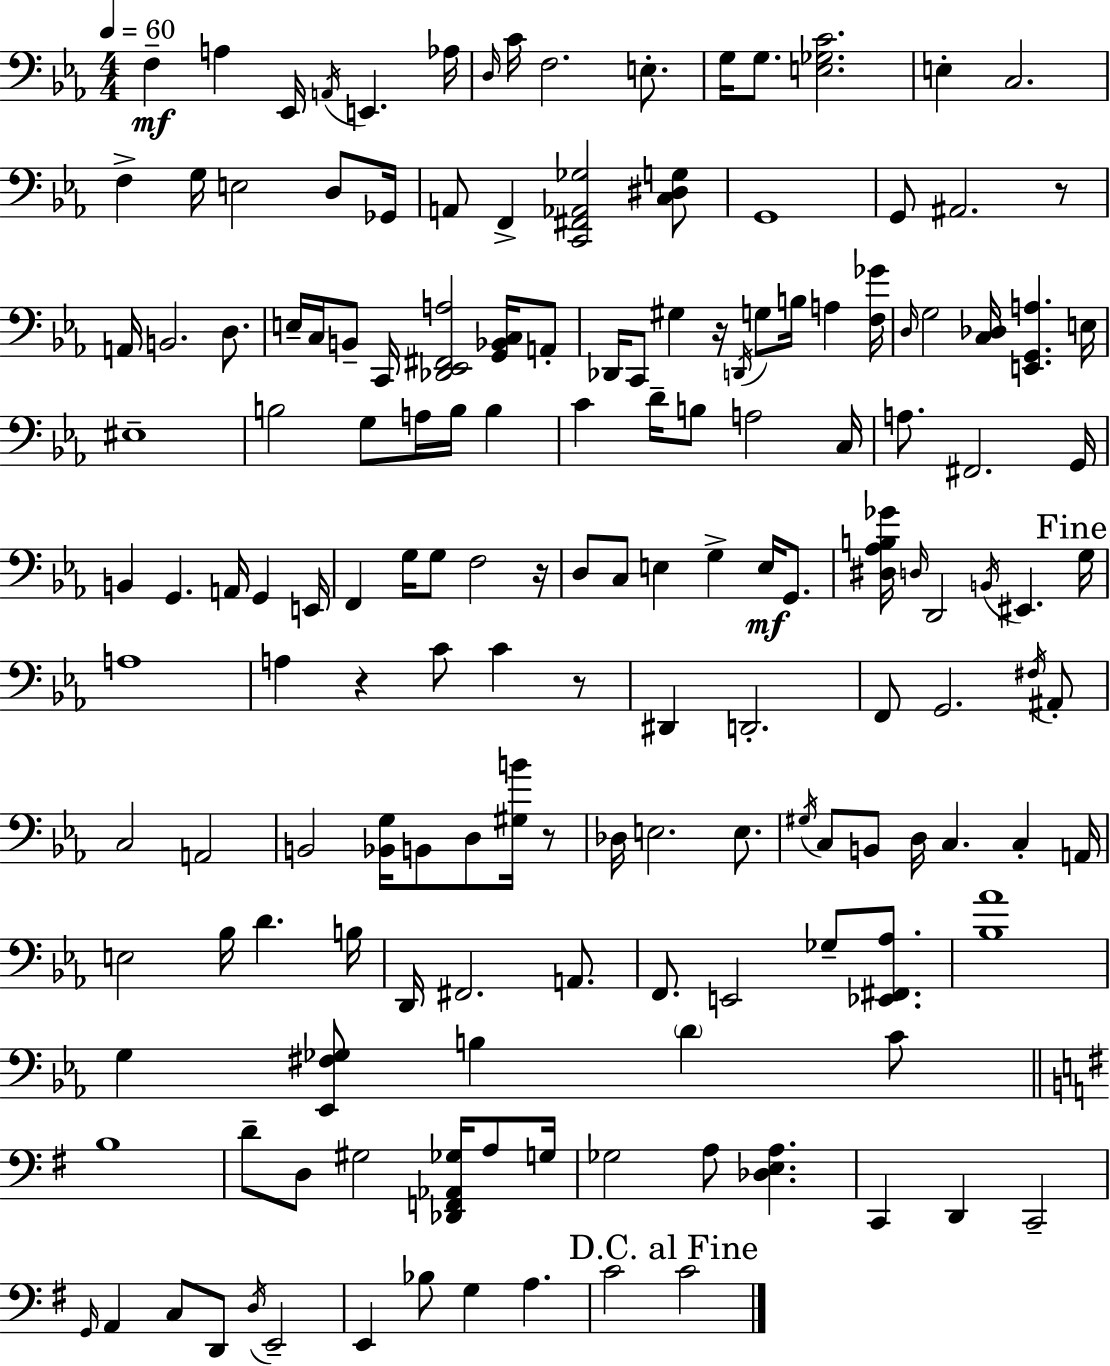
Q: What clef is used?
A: bass